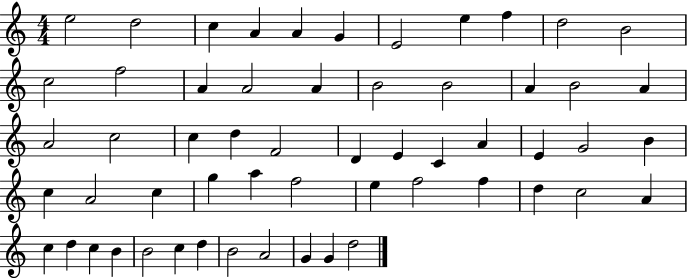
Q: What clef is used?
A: treble